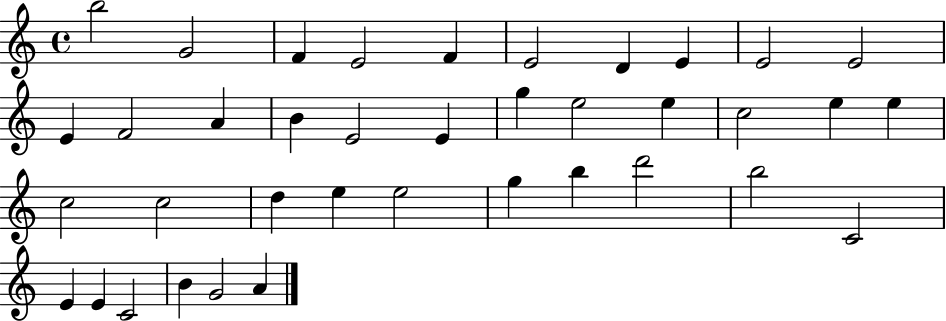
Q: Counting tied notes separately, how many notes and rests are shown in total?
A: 38